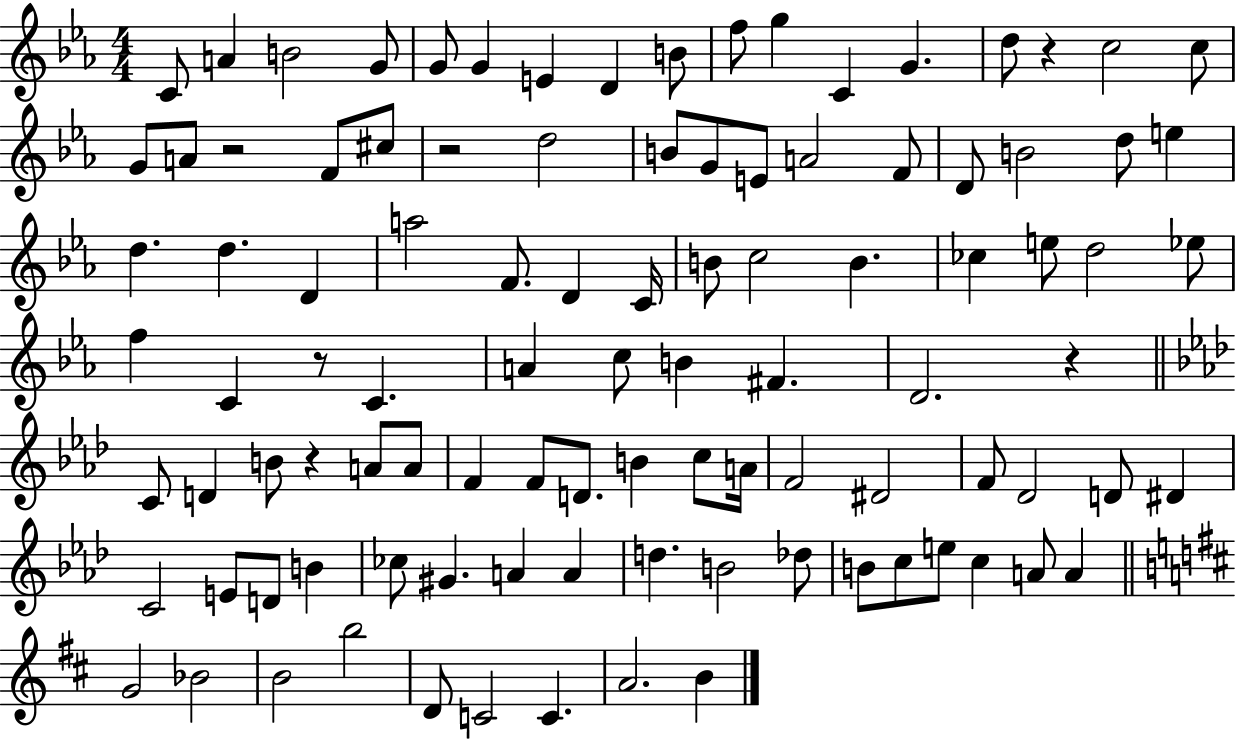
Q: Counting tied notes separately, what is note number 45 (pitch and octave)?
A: F5